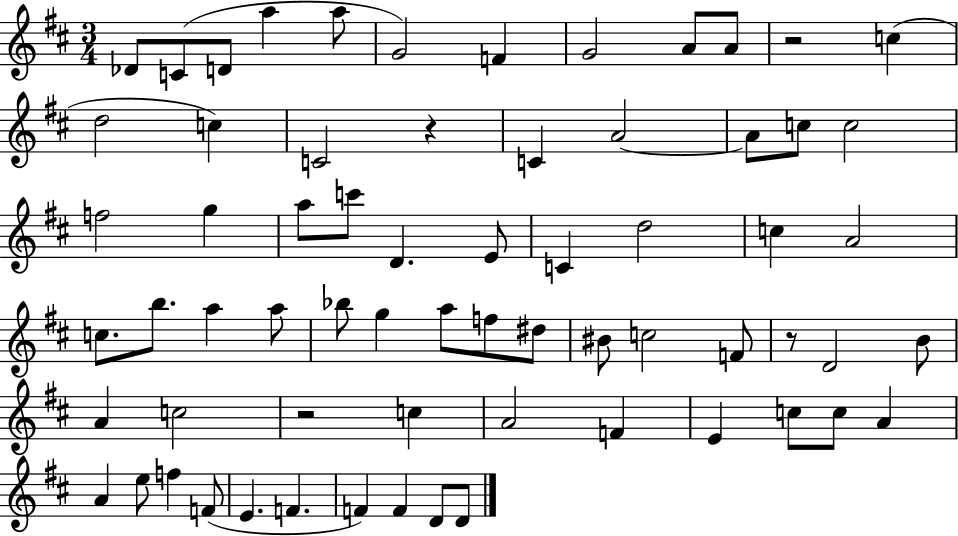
{
  \clef treble
  \numericTimeSignature
  \time 3/4
  \key d \major
  des'8 c'8( d'8 a''4 a''8 | g'2) f'4 | g'2 a'8 a'8 | r2 c''4( | \break d''2 c''4) | c'2 r4 | c'4 a'2~ | a'8 c''8 c''2 | \break f''2 g''4 | a''8 c'''8 d'4. e'8 | c'4 d''2 | c''4 a'2 | \break c''8. b''8. a''4 a''8 | bes''8 g''4 a''8 f''8 dis''8 | bis'8 c''2 f'8 | r8 d'2 b'8 | \break a'4 c''2 | r2 c''4 | a'2 f'4 | e'4 c''8 c''8 a'4 | \break a'4 e''8 f''4 f'8( | e'4. f'4. | f'4) f'4 d'8 d'8 | \bar "|."
}